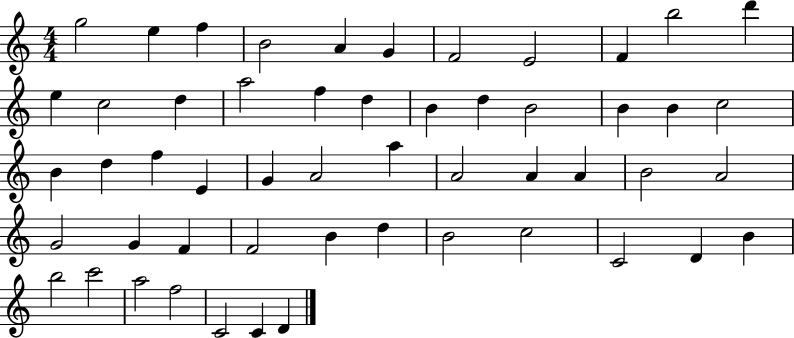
{
  \clef treble
  \numericTimeSignature
  \time 4/4
  \key c \major
  g''2 e''4 f''4 | b'2 a'4 g'4 | f'2 e'2 | f'4 b''2 d'''4 | \break e''4 c''2 d''4 | a''2 f''4 d''4 | b'4 d''4 b'2 | b'4 b'4 c''2 | \break b'4 d''4 f''4 e'4 | g'4 a'2 a''4 | a'2 a'4 a'4 | b'2 a'2 | \break g'2 g'4 f'4 | f'2 b'4 d''4 | b'2 c''2 | c'2 d'4 b'4 | \break b''2 c'''2 | a''2 f''2 | c'2 c'4 d'4 | \bar "|."
}